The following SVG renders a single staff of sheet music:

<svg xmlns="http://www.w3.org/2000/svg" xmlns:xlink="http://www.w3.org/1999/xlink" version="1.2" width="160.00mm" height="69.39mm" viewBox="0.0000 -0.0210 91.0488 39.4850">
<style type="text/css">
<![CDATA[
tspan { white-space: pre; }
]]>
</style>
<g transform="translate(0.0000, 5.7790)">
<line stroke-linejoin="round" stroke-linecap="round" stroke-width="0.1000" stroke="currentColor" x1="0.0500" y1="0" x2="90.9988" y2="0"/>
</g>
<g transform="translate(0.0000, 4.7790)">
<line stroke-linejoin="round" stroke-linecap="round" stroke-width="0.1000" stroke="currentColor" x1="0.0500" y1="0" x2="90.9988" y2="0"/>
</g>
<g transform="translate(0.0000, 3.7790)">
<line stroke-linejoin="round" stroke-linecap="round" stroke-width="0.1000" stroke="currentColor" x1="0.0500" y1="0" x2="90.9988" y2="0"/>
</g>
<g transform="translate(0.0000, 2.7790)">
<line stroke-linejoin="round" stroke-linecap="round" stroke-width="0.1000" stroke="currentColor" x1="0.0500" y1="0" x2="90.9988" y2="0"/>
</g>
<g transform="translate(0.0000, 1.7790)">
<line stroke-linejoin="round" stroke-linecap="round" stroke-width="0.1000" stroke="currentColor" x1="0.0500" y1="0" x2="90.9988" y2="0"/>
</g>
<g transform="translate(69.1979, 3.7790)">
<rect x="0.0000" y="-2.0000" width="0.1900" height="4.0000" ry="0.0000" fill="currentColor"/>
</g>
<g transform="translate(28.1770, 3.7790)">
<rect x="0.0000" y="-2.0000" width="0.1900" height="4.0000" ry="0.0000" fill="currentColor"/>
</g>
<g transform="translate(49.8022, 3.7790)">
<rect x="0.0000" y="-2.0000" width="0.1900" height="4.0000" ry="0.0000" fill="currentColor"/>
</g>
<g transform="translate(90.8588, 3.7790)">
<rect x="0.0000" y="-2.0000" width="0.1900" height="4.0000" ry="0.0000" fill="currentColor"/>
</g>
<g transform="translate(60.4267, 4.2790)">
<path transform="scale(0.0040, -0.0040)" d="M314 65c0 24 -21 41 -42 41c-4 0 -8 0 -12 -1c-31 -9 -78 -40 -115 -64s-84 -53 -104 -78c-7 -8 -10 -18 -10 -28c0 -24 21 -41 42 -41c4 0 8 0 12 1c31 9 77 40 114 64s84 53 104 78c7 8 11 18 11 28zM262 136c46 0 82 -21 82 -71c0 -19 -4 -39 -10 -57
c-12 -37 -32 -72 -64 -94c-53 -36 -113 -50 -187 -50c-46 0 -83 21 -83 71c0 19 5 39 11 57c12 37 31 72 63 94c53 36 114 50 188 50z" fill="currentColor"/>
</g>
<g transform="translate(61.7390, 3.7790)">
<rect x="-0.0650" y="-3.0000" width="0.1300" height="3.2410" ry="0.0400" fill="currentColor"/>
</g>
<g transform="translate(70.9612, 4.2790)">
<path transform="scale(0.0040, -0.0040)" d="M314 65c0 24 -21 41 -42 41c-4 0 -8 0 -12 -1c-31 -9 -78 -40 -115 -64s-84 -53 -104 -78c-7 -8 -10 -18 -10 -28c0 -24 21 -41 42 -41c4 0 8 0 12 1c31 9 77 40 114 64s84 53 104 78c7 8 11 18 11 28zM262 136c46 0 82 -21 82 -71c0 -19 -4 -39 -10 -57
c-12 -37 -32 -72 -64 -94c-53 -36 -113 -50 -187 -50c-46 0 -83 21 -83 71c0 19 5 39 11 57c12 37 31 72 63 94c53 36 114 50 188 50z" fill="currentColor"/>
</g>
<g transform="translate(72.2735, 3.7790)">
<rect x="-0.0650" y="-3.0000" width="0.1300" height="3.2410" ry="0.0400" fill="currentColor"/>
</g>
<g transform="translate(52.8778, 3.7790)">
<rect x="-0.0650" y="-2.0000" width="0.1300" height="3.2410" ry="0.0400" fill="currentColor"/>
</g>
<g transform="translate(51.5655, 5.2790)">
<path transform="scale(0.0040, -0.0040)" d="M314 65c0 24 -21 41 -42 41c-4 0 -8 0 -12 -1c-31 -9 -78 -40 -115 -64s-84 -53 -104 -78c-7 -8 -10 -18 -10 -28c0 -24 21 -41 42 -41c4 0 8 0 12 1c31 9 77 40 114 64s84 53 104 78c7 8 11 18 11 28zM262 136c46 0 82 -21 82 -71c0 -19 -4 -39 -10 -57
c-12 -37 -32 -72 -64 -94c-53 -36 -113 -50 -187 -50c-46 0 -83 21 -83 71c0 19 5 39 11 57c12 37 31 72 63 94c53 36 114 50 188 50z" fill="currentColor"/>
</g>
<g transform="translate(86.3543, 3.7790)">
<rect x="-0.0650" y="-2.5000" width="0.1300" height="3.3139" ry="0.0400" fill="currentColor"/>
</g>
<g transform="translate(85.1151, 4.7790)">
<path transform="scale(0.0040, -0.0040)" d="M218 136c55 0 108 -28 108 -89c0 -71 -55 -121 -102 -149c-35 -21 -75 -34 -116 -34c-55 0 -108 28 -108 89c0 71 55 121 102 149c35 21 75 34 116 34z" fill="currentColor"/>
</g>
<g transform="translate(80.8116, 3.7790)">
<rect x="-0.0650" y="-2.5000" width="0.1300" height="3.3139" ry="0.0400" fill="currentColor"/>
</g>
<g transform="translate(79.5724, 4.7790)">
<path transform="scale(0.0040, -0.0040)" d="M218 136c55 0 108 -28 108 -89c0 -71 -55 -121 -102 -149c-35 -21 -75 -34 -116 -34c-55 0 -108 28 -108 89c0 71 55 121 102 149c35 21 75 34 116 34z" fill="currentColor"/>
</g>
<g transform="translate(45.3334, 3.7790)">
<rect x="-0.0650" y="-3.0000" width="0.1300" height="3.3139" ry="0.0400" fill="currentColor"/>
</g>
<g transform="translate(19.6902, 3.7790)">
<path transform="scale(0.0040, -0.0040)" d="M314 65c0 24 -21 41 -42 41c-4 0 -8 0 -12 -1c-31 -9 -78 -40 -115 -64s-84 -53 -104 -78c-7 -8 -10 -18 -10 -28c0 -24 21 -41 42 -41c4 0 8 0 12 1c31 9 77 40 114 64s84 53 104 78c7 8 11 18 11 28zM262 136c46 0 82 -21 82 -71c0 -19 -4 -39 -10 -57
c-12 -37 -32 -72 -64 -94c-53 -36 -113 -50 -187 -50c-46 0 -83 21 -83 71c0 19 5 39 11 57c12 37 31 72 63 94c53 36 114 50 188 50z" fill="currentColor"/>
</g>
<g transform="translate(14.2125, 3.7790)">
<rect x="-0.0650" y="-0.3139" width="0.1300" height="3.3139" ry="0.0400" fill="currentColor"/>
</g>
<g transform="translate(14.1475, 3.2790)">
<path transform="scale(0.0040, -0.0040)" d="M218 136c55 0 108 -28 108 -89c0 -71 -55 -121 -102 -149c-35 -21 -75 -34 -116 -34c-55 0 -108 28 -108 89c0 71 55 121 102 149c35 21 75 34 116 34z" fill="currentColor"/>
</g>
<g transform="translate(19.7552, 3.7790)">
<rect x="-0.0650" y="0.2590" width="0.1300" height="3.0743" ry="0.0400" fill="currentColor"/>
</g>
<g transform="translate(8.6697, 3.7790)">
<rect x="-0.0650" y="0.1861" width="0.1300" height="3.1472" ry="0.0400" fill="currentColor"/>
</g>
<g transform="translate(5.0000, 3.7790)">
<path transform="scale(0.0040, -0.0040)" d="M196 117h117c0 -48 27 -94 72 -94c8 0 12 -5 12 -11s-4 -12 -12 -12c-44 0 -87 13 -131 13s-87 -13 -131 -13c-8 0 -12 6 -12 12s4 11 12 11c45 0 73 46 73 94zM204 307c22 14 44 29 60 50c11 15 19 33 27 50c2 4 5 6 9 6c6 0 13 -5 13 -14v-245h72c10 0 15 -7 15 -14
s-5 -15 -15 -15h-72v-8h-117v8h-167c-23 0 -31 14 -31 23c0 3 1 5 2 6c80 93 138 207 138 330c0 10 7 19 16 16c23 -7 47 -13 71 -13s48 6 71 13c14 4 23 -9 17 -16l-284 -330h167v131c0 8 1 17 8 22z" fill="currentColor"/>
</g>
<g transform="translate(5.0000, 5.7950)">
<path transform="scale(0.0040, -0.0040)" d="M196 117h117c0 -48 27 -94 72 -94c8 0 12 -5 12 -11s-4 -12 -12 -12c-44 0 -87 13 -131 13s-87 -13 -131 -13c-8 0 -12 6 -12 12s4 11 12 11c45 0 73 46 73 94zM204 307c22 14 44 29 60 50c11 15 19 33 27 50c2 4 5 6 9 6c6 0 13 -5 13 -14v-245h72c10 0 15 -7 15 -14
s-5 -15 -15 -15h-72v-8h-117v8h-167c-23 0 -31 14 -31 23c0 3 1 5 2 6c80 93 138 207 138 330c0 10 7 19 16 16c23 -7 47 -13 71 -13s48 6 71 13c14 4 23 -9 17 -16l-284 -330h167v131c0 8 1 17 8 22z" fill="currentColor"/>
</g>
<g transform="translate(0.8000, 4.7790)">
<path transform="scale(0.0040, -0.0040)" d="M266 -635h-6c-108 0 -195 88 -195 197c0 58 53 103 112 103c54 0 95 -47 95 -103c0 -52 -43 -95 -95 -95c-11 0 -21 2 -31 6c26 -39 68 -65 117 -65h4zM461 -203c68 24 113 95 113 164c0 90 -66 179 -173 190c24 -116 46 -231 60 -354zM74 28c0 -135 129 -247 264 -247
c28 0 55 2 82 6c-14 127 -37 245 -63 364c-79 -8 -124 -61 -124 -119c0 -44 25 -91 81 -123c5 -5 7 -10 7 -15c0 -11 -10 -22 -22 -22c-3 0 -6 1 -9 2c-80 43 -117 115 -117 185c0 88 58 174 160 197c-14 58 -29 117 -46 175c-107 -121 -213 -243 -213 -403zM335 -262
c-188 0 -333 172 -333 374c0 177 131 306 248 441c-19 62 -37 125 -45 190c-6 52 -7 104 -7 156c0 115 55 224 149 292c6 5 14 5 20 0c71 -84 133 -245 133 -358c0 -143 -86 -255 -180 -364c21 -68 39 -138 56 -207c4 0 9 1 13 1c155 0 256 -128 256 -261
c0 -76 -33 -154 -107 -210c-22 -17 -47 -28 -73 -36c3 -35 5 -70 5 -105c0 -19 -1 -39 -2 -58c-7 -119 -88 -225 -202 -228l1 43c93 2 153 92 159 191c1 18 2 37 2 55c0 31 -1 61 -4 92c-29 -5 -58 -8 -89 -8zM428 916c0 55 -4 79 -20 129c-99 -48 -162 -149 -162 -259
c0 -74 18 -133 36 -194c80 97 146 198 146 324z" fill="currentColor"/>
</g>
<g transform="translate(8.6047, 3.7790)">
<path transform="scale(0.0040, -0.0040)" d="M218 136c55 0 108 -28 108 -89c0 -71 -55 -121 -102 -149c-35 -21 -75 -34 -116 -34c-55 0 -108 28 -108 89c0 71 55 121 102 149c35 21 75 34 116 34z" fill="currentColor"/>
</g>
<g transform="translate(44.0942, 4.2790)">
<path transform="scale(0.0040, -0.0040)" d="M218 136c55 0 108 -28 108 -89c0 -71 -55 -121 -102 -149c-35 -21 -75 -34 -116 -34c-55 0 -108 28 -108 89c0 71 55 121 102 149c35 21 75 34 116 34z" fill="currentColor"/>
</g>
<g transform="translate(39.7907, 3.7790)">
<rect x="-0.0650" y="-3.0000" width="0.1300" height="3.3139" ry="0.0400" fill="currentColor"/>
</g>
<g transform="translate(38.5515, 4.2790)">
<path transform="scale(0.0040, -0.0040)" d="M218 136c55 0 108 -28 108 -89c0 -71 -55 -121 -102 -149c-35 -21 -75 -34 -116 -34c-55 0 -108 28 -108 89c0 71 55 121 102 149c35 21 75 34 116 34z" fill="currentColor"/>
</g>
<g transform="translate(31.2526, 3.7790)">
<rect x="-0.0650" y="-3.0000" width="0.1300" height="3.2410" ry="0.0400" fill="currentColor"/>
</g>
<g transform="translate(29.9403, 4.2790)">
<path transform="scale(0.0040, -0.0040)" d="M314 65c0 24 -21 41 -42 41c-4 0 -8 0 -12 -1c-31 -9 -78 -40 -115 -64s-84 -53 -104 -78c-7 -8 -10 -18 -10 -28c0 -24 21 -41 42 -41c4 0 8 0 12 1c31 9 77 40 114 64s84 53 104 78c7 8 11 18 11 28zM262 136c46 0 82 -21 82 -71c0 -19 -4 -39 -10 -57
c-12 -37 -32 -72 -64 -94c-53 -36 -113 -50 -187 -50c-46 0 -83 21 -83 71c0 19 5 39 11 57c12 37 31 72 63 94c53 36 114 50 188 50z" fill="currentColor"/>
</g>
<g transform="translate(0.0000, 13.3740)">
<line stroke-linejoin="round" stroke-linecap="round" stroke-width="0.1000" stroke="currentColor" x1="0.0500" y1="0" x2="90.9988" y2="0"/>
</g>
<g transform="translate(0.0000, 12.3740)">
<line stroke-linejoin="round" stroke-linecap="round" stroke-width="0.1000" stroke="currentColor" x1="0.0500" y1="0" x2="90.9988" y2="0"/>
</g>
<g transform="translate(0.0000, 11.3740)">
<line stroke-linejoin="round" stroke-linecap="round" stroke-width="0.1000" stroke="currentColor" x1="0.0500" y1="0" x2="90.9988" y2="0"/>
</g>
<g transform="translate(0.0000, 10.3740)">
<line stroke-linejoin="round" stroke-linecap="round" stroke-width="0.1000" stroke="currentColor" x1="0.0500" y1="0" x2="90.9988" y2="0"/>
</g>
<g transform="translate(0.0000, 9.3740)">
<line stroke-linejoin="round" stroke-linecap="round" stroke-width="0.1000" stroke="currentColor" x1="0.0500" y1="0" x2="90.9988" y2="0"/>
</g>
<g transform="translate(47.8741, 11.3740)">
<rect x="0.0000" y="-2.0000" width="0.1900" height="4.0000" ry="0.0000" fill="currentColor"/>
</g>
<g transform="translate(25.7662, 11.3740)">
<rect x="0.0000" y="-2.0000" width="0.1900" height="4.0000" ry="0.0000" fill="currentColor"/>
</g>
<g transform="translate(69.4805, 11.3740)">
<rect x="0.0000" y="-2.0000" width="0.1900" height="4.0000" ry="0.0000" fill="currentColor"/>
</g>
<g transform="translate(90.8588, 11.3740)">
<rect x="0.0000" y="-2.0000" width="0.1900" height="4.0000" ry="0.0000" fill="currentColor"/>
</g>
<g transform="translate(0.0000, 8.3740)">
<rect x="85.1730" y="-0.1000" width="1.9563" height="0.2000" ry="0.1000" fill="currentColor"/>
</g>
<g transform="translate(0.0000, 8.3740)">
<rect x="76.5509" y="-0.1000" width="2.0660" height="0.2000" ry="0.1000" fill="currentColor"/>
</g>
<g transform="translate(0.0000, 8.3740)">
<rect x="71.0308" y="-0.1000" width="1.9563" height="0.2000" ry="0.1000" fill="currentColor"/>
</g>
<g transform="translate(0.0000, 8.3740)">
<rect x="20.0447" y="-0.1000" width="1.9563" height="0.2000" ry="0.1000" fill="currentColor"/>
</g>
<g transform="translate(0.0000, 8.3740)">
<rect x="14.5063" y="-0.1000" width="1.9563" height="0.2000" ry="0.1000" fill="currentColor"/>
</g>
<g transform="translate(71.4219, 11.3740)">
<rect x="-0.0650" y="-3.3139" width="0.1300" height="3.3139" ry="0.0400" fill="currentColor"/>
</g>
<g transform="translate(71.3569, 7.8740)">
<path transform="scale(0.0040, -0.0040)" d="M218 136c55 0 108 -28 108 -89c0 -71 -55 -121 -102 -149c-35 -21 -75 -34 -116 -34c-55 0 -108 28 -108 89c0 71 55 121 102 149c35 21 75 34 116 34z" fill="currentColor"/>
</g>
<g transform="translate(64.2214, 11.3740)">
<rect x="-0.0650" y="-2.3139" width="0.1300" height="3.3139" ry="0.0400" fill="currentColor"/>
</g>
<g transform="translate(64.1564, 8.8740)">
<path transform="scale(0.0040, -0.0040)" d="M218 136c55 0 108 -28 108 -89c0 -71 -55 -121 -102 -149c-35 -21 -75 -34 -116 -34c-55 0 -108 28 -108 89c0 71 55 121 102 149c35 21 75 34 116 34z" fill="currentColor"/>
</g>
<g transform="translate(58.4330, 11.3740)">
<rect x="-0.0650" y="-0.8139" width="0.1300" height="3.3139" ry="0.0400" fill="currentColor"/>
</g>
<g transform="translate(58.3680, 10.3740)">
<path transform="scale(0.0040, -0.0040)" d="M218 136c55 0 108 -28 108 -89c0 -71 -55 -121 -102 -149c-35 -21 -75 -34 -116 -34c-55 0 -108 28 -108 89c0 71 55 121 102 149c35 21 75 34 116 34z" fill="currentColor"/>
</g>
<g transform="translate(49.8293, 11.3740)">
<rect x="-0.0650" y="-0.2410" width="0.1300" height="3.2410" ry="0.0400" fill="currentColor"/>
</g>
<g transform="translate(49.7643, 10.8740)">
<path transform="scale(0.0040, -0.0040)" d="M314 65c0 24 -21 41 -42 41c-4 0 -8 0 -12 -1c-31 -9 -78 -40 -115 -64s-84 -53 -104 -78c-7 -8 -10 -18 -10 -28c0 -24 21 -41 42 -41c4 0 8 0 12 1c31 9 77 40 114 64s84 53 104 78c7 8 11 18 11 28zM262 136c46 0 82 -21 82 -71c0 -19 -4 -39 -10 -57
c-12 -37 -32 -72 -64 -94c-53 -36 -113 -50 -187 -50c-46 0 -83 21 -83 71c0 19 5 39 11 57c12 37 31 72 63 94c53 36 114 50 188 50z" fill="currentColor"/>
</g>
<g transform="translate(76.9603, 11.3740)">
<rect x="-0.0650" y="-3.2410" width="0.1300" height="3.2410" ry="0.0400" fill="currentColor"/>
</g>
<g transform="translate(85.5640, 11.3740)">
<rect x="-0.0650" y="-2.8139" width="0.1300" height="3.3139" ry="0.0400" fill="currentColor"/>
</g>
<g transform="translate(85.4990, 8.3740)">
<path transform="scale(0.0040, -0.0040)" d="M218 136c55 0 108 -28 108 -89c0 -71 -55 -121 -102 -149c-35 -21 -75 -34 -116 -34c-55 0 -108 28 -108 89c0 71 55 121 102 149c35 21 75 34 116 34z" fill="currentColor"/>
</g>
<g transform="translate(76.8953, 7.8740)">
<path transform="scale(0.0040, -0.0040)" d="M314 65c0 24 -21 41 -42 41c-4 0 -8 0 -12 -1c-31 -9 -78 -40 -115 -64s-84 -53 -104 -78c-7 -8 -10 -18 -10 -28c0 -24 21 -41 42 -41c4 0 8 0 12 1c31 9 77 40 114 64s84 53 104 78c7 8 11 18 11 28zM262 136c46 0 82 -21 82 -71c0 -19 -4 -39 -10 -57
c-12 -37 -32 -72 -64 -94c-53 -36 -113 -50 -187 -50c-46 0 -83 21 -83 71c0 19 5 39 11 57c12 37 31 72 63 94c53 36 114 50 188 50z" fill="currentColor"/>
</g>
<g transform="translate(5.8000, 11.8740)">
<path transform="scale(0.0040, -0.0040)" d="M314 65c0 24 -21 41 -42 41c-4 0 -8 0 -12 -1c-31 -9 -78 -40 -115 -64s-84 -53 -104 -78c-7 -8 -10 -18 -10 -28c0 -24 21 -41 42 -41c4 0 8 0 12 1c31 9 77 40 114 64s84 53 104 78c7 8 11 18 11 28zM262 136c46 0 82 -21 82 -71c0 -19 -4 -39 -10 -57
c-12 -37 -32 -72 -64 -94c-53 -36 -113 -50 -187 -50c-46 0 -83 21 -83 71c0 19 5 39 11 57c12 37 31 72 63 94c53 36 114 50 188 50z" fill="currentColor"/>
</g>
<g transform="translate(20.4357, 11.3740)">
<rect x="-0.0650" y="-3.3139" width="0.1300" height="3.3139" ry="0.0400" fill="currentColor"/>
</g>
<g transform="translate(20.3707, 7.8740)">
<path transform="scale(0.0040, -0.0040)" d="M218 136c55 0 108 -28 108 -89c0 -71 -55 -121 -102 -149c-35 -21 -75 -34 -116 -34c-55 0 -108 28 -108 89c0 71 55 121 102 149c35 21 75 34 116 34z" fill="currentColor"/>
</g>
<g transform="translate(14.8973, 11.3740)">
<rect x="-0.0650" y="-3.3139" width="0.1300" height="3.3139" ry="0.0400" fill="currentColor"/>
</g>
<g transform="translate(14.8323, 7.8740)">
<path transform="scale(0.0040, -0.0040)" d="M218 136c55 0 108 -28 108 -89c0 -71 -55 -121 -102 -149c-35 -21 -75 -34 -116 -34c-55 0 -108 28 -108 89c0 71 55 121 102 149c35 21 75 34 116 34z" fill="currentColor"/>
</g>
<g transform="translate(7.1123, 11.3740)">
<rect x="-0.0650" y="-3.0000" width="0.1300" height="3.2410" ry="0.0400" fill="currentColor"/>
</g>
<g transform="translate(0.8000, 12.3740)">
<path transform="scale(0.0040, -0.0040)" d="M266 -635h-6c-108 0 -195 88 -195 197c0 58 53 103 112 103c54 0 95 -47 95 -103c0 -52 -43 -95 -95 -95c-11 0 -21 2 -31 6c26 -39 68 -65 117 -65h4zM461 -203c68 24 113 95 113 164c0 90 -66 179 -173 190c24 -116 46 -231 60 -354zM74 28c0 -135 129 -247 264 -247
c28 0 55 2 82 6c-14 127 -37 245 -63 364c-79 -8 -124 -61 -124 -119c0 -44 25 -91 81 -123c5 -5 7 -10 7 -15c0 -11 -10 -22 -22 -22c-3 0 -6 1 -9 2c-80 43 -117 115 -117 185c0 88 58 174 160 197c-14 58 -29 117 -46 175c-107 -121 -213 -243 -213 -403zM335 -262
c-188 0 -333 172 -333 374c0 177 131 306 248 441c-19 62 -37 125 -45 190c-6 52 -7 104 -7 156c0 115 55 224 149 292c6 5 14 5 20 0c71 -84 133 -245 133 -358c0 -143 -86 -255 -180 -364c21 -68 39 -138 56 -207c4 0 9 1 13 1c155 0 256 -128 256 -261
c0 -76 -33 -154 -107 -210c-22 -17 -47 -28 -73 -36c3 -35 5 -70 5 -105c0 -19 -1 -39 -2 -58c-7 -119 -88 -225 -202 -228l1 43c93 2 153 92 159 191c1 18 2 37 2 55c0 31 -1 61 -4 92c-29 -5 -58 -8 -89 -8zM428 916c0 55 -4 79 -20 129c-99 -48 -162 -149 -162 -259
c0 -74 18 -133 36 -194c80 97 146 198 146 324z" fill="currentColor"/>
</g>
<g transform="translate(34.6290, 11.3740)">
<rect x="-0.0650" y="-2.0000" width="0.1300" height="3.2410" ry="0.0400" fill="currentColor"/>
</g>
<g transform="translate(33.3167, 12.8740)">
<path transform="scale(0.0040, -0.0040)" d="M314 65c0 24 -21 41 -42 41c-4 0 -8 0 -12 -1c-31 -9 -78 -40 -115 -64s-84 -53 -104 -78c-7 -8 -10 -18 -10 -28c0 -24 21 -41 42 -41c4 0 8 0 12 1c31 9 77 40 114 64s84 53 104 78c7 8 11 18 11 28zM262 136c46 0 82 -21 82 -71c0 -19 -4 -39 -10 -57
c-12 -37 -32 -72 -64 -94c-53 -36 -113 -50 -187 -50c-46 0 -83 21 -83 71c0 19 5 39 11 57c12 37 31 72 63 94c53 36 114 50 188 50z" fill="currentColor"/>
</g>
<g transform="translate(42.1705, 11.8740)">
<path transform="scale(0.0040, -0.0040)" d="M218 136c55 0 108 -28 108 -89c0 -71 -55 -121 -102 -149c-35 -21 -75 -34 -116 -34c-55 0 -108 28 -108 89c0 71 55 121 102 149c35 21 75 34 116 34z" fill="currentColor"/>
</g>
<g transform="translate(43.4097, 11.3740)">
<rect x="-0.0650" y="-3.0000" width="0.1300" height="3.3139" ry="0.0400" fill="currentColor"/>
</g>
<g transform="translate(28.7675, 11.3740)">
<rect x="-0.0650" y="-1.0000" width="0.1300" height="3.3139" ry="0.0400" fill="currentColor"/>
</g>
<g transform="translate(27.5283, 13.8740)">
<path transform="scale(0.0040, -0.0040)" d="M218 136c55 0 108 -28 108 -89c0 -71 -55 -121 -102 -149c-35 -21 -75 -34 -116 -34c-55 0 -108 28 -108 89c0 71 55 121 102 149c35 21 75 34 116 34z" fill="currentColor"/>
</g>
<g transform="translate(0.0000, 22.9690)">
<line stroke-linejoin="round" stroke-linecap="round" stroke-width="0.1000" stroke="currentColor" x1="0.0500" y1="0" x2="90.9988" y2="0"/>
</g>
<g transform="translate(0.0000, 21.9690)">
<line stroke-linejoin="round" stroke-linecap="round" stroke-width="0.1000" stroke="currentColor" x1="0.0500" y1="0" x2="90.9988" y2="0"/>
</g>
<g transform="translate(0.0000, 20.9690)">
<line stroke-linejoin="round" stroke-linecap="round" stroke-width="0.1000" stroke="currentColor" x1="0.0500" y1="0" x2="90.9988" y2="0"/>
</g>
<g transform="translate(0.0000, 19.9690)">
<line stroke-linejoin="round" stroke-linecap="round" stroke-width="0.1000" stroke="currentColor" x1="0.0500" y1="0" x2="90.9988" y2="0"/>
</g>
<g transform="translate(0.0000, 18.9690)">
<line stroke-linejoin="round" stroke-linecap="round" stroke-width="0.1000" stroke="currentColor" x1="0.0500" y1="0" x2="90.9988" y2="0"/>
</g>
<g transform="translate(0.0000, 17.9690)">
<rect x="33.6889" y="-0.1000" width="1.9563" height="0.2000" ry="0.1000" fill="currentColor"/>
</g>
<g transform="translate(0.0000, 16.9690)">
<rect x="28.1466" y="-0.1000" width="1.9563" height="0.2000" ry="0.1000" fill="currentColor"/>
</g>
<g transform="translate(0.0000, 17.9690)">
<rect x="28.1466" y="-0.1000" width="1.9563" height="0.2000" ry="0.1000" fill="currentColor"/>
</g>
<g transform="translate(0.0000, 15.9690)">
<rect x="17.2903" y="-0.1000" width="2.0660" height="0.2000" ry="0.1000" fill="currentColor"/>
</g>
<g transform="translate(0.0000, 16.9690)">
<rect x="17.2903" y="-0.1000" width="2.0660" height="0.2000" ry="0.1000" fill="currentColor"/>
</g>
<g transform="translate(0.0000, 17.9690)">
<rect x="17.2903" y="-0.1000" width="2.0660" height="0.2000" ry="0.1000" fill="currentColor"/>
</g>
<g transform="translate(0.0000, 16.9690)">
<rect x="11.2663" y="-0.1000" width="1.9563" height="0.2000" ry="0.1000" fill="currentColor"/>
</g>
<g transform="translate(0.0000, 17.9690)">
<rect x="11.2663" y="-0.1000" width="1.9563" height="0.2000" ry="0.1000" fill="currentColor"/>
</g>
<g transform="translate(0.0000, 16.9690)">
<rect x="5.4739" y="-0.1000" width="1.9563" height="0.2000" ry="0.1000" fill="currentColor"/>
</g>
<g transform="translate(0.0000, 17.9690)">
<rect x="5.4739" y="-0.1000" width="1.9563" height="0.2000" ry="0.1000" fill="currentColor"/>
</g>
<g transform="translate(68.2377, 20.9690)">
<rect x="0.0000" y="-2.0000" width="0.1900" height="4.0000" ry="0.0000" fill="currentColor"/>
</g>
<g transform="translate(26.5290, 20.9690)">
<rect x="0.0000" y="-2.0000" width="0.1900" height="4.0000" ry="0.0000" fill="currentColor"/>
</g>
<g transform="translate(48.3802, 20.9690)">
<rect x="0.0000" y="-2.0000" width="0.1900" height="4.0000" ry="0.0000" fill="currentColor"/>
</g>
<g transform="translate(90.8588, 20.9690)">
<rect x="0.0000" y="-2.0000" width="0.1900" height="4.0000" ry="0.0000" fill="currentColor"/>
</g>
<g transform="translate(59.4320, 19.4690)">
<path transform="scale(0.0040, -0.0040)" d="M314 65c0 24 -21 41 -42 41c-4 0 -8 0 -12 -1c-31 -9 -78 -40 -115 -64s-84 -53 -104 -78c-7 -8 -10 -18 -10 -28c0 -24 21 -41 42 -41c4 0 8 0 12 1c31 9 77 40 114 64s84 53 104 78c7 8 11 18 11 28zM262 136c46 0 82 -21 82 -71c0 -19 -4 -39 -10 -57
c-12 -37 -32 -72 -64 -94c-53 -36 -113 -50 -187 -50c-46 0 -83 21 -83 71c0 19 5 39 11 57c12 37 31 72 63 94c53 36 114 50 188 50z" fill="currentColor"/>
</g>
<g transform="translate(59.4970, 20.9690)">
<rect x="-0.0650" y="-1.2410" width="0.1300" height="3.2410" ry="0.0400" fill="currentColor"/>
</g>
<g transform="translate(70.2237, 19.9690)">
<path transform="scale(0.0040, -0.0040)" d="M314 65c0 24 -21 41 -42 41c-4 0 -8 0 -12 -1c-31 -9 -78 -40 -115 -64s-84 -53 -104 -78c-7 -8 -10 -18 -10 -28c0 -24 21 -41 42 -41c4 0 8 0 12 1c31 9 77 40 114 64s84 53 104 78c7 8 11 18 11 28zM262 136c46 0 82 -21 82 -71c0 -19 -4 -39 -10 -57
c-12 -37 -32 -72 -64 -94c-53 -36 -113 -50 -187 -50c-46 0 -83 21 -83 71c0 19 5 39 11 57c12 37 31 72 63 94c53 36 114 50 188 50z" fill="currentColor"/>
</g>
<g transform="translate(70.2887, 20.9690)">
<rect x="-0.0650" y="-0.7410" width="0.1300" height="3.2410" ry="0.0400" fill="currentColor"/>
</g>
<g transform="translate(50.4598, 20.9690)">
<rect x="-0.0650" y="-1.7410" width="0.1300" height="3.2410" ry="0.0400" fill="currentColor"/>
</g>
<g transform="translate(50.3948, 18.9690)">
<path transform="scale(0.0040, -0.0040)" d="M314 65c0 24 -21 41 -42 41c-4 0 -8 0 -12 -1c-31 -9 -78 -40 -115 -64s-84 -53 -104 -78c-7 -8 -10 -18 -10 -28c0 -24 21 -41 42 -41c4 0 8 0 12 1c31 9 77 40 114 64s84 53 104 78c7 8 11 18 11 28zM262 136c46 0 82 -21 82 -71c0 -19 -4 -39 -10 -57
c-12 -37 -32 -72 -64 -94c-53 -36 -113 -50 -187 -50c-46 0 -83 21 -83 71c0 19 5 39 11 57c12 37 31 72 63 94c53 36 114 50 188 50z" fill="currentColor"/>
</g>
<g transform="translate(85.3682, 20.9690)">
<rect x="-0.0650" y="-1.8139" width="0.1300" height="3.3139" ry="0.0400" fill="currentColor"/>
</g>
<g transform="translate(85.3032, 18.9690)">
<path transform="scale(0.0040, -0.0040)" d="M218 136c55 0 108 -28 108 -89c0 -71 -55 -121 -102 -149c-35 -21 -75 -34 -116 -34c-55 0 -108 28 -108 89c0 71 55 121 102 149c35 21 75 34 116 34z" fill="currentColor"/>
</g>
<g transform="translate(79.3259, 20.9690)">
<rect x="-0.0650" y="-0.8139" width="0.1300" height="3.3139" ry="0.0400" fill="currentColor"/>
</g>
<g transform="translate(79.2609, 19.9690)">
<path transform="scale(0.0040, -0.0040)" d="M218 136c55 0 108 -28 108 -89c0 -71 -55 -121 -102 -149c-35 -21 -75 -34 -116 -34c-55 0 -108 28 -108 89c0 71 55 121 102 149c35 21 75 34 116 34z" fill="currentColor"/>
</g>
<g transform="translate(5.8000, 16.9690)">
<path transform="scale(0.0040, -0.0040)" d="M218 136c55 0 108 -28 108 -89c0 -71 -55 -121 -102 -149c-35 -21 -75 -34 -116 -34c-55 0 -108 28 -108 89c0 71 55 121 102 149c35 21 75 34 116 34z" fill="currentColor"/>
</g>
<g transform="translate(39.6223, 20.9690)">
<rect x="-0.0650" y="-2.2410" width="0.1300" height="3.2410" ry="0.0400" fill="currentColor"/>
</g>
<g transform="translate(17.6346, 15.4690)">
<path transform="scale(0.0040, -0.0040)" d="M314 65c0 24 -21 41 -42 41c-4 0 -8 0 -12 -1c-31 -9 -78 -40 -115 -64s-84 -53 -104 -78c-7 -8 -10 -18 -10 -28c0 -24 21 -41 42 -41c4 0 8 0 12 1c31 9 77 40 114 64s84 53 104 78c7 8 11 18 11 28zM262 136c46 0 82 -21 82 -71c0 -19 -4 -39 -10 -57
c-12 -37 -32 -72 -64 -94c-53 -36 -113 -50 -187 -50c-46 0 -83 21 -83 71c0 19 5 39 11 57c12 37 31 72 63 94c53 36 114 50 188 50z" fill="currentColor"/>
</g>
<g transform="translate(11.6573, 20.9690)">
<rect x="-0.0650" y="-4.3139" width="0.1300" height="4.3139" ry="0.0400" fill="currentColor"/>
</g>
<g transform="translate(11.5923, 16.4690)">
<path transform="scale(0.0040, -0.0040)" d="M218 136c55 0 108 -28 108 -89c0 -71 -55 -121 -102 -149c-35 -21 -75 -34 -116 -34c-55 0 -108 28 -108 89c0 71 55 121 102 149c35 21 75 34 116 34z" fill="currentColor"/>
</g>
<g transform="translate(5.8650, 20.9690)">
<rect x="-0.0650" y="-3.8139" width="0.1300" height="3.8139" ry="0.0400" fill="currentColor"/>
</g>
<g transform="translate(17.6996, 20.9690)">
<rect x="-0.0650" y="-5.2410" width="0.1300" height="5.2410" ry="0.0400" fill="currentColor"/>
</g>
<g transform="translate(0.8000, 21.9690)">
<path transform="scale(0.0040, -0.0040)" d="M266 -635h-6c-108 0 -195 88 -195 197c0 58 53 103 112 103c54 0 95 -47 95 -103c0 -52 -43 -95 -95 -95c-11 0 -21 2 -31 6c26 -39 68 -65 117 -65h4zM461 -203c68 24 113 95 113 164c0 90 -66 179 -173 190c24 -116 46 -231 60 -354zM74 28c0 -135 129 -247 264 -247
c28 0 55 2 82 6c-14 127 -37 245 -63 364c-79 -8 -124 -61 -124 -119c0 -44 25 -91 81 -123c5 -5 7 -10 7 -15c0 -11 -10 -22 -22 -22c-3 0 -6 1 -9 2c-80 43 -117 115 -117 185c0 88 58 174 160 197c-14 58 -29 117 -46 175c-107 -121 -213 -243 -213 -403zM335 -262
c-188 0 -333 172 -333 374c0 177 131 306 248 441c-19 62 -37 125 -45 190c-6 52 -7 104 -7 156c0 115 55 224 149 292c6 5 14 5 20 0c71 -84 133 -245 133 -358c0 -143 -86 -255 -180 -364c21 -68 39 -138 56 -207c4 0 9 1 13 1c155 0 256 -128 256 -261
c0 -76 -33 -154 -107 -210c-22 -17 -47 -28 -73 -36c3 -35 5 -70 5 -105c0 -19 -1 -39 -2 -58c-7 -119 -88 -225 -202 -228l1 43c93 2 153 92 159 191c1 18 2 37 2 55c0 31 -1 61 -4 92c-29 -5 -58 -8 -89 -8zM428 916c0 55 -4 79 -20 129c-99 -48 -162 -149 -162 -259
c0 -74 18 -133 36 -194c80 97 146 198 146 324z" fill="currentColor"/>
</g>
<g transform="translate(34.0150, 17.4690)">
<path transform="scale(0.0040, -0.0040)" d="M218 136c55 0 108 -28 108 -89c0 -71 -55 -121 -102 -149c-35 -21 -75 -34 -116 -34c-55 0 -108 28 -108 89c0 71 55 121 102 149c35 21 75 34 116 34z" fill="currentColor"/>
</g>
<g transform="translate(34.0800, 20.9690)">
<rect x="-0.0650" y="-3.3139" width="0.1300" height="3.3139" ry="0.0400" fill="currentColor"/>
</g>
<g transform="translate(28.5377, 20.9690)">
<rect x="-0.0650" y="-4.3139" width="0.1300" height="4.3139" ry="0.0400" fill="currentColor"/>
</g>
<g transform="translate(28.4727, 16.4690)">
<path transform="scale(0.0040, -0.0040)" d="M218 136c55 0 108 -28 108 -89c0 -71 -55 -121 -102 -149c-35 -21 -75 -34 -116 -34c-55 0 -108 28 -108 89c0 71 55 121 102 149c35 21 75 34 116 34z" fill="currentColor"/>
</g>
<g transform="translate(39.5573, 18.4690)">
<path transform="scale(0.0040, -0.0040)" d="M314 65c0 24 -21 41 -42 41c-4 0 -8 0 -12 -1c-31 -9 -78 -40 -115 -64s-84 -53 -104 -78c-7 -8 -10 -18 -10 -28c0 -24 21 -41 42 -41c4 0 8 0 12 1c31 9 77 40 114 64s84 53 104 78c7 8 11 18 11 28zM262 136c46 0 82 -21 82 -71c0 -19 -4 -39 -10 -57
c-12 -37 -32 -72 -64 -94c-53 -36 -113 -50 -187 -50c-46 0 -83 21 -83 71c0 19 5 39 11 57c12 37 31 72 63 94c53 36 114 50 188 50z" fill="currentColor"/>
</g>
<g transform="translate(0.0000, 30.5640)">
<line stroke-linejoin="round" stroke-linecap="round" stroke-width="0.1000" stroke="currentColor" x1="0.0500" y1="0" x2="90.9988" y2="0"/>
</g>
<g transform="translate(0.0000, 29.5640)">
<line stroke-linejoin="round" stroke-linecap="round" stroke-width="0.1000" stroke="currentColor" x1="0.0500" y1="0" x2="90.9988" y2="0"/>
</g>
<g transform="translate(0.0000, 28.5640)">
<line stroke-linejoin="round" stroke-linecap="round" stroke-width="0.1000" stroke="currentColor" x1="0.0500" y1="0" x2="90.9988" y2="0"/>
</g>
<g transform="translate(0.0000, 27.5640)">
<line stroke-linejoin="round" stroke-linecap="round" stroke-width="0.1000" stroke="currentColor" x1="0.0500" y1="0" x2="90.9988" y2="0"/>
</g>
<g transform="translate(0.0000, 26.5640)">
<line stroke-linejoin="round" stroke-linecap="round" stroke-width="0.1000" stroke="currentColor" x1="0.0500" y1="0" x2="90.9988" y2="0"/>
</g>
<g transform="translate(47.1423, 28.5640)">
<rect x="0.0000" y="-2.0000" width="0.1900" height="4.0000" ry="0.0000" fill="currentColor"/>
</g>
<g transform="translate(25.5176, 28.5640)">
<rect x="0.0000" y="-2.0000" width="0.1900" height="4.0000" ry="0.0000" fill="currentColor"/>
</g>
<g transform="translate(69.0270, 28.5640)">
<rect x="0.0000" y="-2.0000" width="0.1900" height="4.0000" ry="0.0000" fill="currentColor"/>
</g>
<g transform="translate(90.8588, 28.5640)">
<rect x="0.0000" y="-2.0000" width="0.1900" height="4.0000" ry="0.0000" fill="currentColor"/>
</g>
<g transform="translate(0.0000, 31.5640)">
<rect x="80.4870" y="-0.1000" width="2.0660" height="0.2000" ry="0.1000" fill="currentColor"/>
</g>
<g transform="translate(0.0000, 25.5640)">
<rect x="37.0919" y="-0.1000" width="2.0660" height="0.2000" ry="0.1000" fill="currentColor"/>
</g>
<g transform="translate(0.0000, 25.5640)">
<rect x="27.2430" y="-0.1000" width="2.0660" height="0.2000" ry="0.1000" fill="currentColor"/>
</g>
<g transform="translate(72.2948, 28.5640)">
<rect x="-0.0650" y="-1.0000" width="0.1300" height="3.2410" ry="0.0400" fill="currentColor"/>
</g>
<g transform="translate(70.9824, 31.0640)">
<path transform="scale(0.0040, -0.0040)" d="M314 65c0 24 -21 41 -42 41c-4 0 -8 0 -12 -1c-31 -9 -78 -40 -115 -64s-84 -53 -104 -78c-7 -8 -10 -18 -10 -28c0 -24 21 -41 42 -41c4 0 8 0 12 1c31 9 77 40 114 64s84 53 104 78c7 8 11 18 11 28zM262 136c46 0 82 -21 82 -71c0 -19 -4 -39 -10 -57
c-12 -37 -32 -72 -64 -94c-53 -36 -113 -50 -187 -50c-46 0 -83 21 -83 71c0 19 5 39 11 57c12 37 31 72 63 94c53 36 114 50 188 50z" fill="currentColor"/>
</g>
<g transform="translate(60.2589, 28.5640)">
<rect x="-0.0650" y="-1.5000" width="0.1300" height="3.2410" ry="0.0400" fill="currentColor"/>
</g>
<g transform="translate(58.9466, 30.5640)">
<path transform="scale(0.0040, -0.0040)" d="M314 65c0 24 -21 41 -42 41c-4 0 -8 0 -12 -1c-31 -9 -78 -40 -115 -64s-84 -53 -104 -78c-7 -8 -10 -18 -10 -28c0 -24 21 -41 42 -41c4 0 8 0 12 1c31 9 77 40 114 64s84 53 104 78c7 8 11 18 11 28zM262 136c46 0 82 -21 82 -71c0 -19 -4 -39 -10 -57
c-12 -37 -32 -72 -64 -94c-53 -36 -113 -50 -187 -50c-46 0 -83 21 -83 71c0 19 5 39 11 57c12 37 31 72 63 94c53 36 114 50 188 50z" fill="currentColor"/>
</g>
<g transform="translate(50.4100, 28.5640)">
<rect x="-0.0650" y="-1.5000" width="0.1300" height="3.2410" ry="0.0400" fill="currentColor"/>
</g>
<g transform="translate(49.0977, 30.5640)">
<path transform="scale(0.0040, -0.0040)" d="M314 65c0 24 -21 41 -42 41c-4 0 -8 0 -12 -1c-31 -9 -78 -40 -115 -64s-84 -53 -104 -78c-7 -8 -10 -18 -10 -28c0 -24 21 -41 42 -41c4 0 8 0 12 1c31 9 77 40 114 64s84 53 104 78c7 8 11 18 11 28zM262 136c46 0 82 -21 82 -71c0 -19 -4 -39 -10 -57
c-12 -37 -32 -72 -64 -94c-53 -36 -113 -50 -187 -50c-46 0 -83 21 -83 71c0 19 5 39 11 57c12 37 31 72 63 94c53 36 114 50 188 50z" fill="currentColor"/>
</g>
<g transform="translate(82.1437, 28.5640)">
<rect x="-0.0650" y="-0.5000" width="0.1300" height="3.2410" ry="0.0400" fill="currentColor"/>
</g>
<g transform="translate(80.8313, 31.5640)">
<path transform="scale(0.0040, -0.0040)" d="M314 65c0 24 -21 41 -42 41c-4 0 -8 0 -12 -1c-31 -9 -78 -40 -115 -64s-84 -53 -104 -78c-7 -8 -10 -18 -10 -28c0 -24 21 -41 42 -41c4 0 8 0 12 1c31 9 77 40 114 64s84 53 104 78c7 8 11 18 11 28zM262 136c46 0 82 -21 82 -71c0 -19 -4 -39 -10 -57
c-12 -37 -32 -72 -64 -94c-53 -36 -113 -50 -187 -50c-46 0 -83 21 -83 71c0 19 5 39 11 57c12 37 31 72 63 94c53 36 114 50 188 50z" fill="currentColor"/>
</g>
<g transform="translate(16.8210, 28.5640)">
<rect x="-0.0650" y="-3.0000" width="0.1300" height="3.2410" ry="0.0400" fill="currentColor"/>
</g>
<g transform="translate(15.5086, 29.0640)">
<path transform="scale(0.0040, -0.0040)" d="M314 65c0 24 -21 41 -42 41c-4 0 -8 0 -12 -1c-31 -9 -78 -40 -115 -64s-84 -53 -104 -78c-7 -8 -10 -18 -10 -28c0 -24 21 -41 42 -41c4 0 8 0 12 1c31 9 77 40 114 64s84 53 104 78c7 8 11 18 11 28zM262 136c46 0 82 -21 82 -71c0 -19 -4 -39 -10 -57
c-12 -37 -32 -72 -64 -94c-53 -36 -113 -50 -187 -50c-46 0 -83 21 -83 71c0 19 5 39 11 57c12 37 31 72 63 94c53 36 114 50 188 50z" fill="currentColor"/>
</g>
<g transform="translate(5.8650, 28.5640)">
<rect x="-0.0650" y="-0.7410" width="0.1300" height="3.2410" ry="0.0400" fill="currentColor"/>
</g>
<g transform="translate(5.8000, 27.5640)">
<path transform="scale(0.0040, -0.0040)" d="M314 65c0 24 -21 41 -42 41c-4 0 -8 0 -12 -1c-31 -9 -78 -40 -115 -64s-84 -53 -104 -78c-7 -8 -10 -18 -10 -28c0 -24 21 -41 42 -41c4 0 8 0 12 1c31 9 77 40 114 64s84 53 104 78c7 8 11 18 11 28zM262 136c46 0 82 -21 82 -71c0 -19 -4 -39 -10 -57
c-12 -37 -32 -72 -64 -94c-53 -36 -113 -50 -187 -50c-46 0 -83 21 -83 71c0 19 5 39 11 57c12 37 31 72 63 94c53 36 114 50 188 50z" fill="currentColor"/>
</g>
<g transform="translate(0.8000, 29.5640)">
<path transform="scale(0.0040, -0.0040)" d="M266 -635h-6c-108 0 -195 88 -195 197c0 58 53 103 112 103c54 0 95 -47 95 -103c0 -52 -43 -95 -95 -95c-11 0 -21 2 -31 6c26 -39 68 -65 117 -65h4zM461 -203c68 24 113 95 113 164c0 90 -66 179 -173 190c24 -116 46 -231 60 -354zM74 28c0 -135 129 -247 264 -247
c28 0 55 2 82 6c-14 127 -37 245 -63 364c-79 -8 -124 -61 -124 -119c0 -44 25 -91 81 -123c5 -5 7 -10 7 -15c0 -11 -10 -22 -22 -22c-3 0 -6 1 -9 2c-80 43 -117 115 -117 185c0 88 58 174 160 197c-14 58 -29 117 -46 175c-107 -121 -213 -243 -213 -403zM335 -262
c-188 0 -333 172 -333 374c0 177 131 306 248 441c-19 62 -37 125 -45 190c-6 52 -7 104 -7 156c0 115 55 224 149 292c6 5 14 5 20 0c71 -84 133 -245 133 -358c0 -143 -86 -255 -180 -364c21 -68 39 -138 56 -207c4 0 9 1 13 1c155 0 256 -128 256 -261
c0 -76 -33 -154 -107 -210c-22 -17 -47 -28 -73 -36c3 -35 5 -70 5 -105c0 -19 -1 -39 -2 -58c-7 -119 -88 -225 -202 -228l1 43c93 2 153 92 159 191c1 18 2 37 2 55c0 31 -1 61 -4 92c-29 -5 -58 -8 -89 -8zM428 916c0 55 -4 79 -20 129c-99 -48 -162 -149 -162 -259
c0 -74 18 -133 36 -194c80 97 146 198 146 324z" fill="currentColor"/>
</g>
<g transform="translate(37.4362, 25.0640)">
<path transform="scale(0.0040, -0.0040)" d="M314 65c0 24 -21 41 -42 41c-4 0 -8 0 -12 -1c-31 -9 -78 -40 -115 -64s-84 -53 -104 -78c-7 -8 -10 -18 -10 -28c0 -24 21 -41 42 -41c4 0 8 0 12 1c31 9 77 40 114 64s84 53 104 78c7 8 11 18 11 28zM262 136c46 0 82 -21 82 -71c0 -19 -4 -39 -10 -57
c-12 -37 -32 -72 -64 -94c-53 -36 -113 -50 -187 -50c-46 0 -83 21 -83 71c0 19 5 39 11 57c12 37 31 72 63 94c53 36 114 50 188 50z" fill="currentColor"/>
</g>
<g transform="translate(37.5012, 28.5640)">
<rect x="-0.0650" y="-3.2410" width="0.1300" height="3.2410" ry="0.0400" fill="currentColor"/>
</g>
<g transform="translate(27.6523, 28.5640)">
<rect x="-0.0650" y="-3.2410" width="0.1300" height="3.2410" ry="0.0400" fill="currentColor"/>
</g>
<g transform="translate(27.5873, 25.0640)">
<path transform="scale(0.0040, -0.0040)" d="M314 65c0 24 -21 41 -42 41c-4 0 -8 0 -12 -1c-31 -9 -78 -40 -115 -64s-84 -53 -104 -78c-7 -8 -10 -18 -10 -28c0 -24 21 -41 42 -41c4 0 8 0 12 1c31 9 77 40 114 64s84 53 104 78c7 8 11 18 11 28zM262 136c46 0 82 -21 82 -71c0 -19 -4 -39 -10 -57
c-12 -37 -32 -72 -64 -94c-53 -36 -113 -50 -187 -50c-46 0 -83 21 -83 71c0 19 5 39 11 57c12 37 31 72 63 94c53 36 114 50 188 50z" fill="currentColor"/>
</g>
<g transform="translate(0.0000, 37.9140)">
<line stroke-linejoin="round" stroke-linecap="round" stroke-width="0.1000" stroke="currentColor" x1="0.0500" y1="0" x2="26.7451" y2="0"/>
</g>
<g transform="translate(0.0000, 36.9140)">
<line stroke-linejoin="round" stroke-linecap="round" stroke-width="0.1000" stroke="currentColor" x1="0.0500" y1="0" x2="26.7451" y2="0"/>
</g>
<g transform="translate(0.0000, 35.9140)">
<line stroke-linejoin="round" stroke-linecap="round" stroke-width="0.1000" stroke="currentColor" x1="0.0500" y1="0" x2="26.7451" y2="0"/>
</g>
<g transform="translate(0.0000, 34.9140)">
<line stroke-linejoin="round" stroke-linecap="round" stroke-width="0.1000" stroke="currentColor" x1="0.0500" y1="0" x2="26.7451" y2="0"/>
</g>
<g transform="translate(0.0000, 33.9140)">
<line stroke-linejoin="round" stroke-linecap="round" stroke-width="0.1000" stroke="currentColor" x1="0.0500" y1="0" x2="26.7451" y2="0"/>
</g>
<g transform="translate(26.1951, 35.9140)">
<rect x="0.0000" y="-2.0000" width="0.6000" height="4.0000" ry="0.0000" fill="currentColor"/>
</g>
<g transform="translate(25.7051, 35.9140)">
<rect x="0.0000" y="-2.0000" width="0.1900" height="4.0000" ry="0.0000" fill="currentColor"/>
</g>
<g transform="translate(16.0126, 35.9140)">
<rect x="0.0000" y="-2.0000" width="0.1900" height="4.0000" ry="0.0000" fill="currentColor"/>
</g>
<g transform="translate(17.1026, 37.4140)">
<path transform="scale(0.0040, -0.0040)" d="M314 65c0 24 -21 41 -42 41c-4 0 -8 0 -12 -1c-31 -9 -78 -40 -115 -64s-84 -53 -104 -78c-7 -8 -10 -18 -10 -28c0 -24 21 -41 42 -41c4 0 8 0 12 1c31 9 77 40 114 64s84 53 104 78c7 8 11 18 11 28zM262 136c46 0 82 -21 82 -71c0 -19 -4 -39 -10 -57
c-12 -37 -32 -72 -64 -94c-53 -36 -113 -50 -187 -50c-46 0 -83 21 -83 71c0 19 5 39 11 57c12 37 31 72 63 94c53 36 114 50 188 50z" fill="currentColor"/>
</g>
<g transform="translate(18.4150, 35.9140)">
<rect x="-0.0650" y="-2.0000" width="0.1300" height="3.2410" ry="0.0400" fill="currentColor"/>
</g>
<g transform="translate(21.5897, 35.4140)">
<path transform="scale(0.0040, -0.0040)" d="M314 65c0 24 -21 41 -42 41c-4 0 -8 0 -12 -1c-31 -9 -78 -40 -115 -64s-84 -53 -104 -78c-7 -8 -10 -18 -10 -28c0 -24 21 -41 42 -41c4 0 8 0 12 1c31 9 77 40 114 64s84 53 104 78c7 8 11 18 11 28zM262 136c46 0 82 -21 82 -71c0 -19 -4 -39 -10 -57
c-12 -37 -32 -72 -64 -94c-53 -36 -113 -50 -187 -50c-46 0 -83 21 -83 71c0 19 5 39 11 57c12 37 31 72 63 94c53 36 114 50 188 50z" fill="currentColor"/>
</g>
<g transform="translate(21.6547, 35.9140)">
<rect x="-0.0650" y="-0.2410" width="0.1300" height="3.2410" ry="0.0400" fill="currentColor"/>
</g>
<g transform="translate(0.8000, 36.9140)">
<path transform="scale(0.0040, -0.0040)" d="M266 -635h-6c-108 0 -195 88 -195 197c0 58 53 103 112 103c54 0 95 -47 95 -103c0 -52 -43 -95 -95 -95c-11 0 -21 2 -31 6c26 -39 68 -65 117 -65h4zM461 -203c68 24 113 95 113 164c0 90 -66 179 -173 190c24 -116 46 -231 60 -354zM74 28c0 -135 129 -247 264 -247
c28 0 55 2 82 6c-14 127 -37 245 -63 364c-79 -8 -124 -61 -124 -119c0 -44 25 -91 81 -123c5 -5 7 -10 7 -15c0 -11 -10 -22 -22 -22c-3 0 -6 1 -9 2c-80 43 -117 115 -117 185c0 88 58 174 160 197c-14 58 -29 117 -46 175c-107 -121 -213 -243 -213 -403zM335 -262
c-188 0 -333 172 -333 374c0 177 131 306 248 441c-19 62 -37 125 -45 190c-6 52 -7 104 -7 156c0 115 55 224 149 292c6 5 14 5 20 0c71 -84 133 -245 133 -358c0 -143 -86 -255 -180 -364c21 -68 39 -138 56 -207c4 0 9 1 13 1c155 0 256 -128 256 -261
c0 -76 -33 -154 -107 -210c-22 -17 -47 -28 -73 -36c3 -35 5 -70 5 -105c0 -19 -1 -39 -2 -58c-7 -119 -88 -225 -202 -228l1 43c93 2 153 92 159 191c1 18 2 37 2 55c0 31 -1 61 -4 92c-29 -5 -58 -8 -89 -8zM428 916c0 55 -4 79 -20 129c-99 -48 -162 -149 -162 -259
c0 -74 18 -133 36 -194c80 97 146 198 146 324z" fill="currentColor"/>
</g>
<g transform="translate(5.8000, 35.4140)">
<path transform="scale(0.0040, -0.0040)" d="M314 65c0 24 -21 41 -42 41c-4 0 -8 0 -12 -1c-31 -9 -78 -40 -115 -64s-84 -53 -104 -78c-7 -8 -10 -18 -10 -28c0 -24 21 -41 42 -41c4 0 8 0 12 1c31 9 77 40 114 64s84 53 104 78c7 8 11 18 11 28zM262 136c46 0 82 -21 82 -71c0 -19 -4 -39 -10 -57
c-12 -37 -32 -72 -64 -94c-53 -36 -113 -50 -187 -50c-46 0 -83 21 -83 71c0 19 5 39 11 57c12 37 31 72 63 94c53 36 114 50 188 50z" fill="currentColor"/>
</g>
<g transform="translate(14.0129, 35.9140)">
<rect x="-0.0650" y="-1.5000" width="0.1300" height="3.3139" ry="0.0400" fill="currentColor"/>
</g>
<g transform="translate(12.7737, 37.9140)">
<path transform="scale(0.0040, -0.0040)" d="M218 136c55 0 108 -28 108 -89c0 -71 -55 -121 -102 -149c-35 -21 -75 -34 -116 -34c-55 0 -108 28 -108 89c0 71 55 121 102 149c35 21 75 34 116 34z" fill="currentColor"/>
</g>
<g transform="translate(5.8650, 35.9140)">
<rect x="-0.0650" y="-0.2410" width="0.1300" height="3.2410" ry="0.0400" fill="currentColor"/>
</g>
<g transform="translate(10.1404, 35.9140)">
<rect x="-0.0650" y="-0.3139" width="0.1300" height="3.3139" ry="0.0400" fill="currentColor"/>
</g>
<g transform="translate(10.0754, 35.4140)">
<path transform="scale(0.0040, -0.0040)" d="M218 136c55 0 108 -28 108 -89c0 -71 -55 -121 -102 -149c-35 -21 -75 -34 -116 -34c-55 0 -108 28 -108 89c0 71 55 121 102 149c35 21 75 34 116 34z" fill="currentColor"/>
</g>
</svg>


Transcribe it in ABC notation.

X:1
T:
M:4/4
L:1/8
K:C
B2 c2 B4 | A4 A2 A2 | F4 A4 | A4 G2 G2 |
A4 b2 b2 | D2 F4 A2 | c4 d2 g2 | b2 b4 a2 |
c'2 d'2 f'4 | d'2 b2 g4 | f4 e4 | d4 d2 f2 |
d4 A4 | b4 b4 | E4 E4 | D4 C4 |
c4 c2 E2 | F4 c4 |]